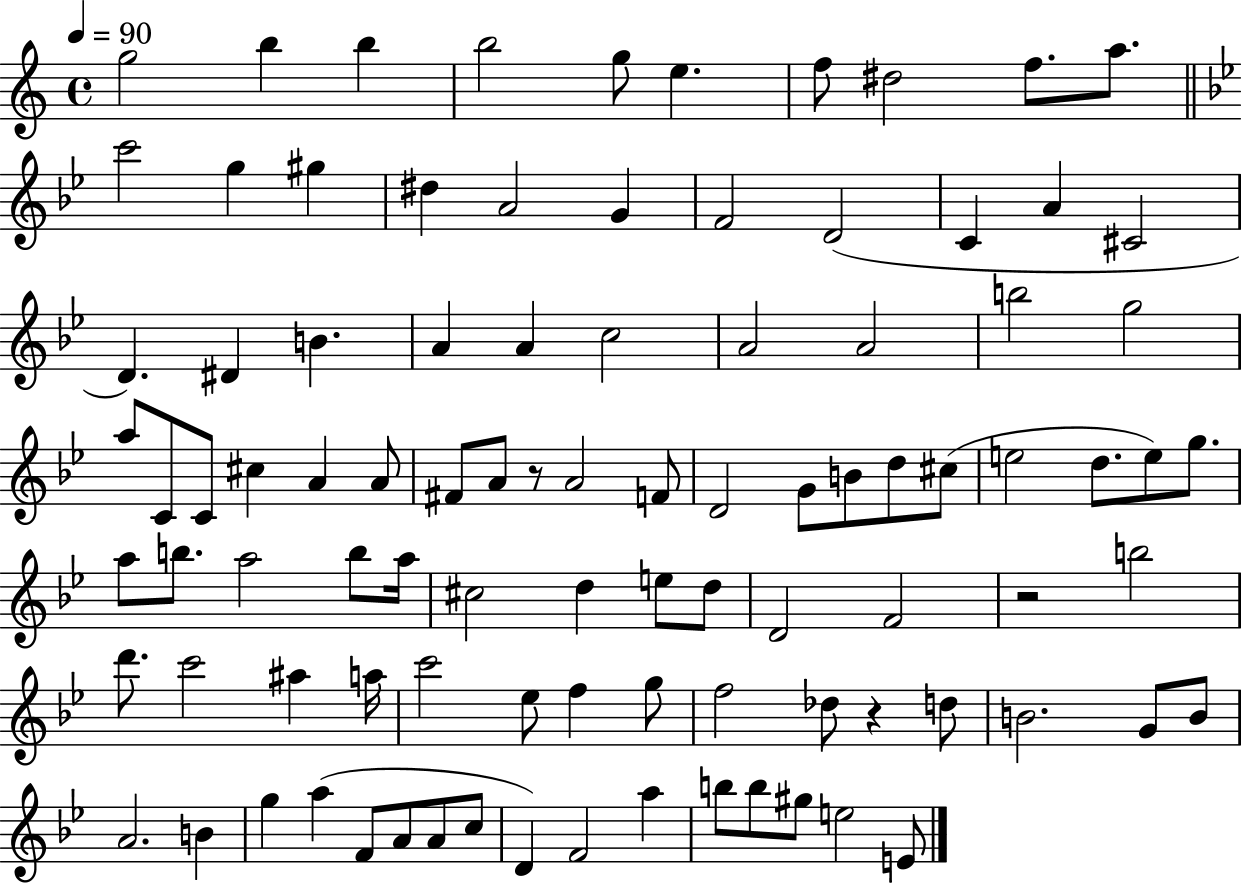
X:1
T:
M:C
L:1/8
Q:1/4=90
K:C
g4 b2 b2 | b4 g e3 | f ^d4 f3/2 a3/2 ||
K:Gm
c'4 g2 ^g2 | ^d2 A4 G2 | F4 (D4 | C2 A2 ^C4 |
D3) ^D2 =B3 | A2 A2 c4 | A4 A4 | =b4 g4 |
a C C ^c2 A2 A | ^F A z A4 =F | D4 G =B d (^c | =e4 d3/2 =e) g3/2 |
a =b3/2 a4 =b a/2 | ^c4 d2 =e d | D4 F4 | z4 =b4 |
d'3/2 c'4 ^a2 =a/2 | c'4 e f2 g | f4 _d z2 =d | =B6 G =B |
A6 =B2 | g2 (a2 F A A c | D2) F4 a2 | =b =b ^g =e4 =E |]